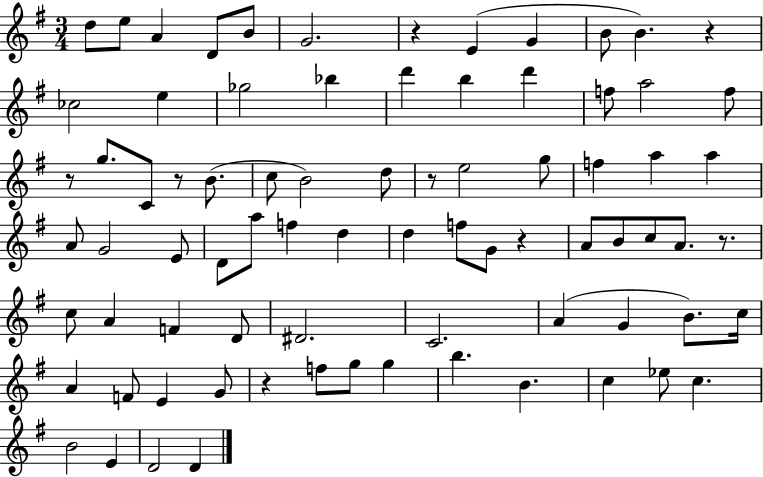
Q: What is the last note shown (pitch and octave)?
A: D4